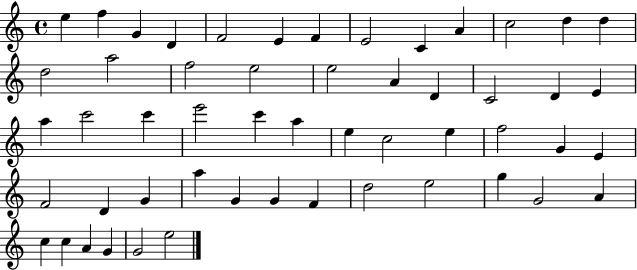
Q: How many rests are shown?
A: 0